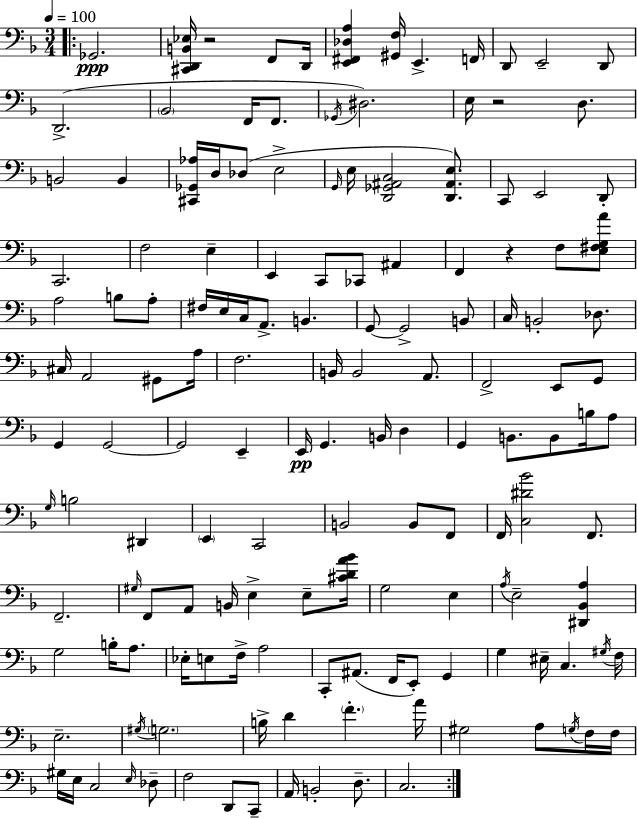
X:1
T:
M:3/4
L:1/8
Q:1/4=100
K:F clef=bass
|: !ppp!_G,,6 | [^C,,D,,=B,,_E,]/2 z4 F,, D,,/2 | [E,,^F,,_D,A,]2 [^G,,=F,]/2 !accent!E,,3 =F,,/2 | D,, !tenuto!E,,4 D,, |
(!accent!D,,6 | B,,4 F,,/2 F,,3/2 | {/_G,,/2} ^D,6) | E,/2 z4 D,3/2 |
=B,,4 =B,,2 | [^C,,_G,,_A,]/2 D,/2 (_D, !accent!E,4 | {G,,/2} E,/2 [D,,_G,,^A,,C,]4 [D,,^A,,E,]3/2) | C,, E,,4 .D,, |
C,,6 | F,4 !tenuto!E,2 | E,,2 C,, _C,, ^A,,2 | F,,2 z2 F, [E,^F,G,A] |
A,4 =B, .A, | ^F,/2 E,/2 C,/2 !accent!A,,3/2 =B,,3 | G,,- !accent!G,,4 =B,, | C,/2 .=B,,4 _D,3/2 |
^C,/2 A,,4 ^G,, A,/2 | F,6 | =B,,/2 =B,,4 A,,3/2 | !accent!F,,4 E,, G,, |
G,,2 G,,4- | G,,4 !tenuto!E,,2 | !pp!E,,/2 G,,3 =B,,/2 D,2 | G,,2 =B,,3/2 =B,, =B,/2 A, |
{G,/2} =B,4 ^D,,2 | E,,2 C,,4 | =B,,4 =B,, F,, | F,,/2 [C,^DB]4 F,,3/2 |
!tenuto!F,,6 | {^G,/2} F,, A,, =B,,/2 !accent!E,2 !tenuto!E, [^CDA_B]/2 | G,4 E,2 | {/A,/2} !tenuto!E,4 [^D,,B,,A,]2 |
G,4 .=B,/2 A,3/2 | ._E,/2 =E, !accent!F,/2 A,4 | .C,, (^A,,3/2 F,,/2 .E,,) G,,2 | G,2 !tenuto!^E,/2 C,3 {/^G,/2} F,/2 |
!tenuto!E,6 | {/^G,/2} =G,6 | !accent!=B,/2 D2 .F3 A/2 | ^G,4 A, {/=G,/2} F,/2 F,/2 |
^G,/2 E,/2 C,4 {E,/2} !tenuto!_D, | F,4 D,, !tenuto!C,, | A,,/2 .=B,,4 !tenuto!D,3/2 | C,6 :|